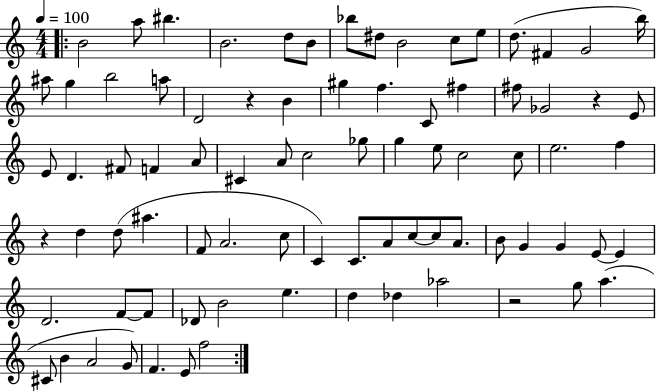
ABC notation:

X:1
T:
M:4/4
L:1/8
Q:1/4=100
K:C
|: B4 a ^b3 | B6 d B | _b ^d =B4 c e | (d3/2 ^F2 G4 b/2) |
^a g2 b4 =a | D4 z2 B2 | ^g2 f3 C ^f2 | ^f _G4 z2 E |
E D3 ^F =F2 A | ^C2 A =c4 _g | g2 e c4 c | e6 f2 |
z2 d2 (d ^a3 | F A6 c | C2) C3/2 A c- c A3/2 | B G2 G2 E- E2 |
D6 F- F | _D B4 e3 | d2 _d2 _a4 | z4 g (a3 |
^C B2 A4 G) | F3 E f4 :|